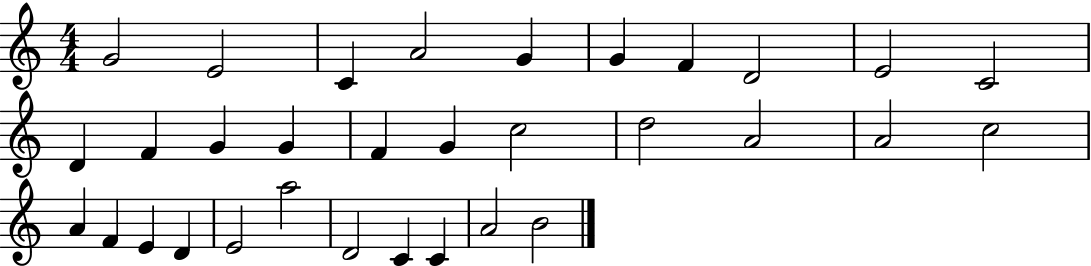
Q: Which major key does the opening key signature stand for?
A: C major